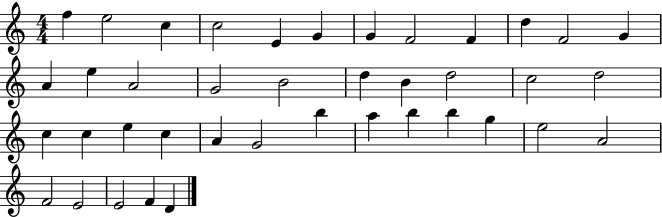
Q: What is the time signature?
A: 4/4